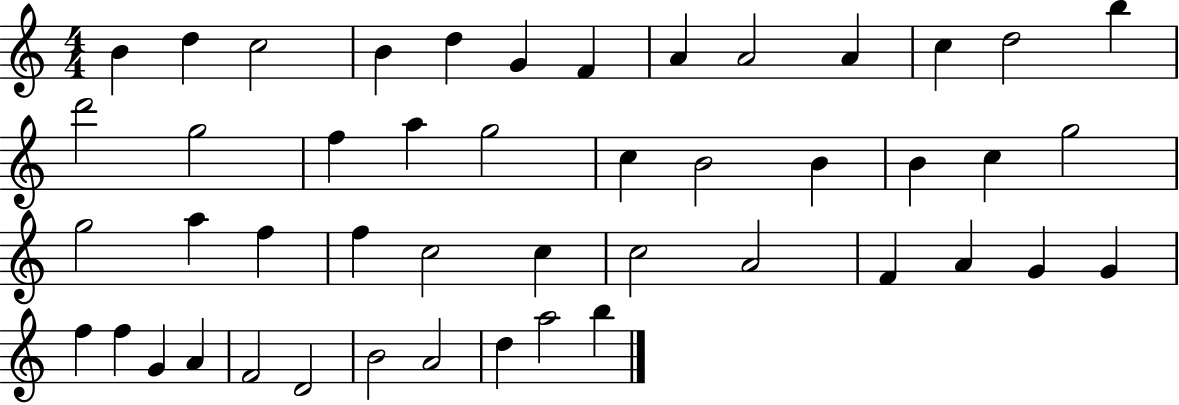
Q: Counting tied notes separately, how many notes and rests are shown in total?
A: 47